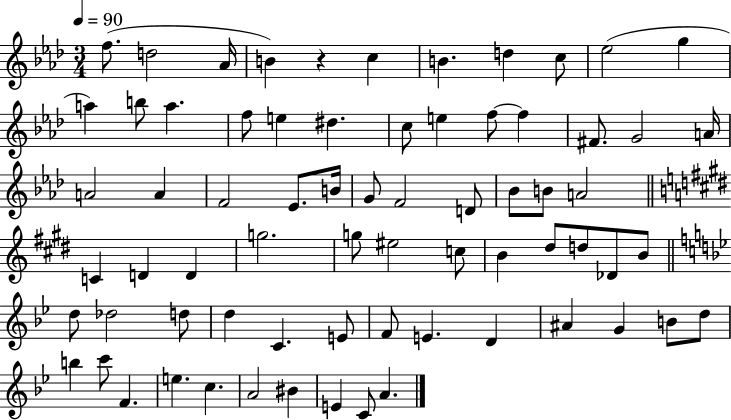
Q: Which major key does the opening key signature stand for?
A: Ab major